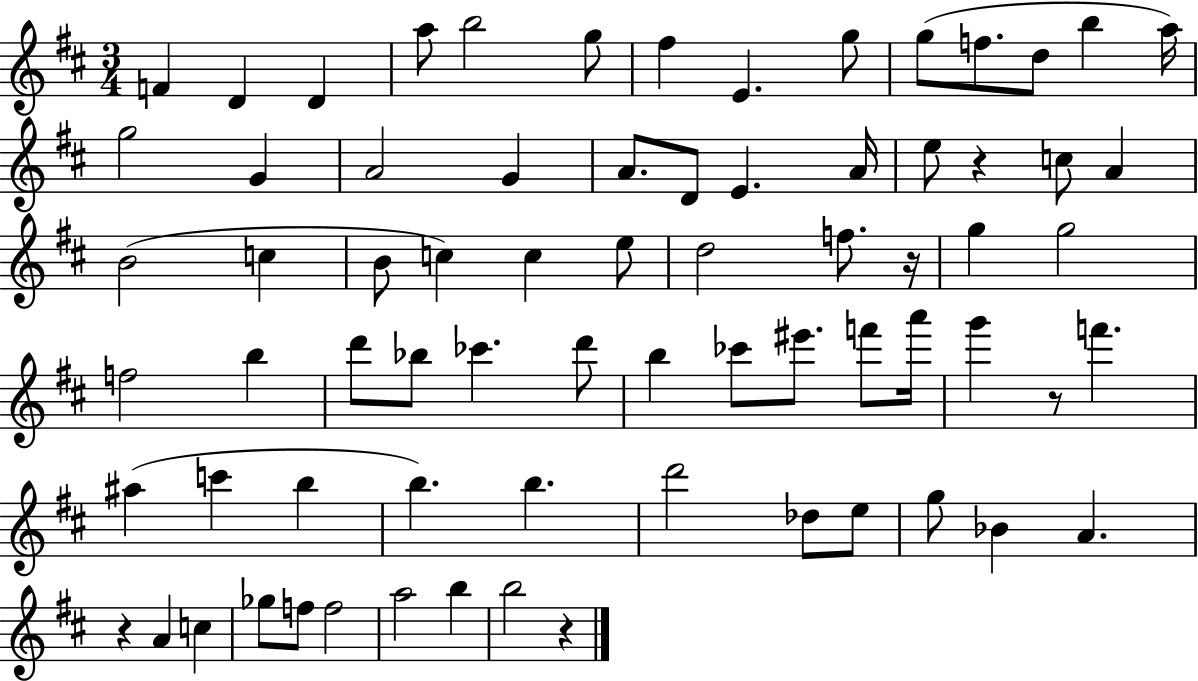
X:1
T:
M:3/4
L:1/8
K:D
=F2 D2 D2 | a b4 g | f2 E3 g | (g =f3/2 d b2 a/2) |
g4 G2 | A4 G2 | A3/2 D E3 A/2 | e z2 =c A2 |
(B4 =c2 | B =c2) =c2 e | d4 =f3/2 z/2 | g2 g4 |
=f4 b2 | d' _b _c'3 d' | b2 _c' ^e'3/2 =f' a'/2 | g'2 z =f'3 |
(^a2 =c'2 b2 | b3) b3 | d'4 _d e | g _B2 A3 |
z2 A2 =c2 | _g =f =f4 | a4 b2 | b4 z2 |]